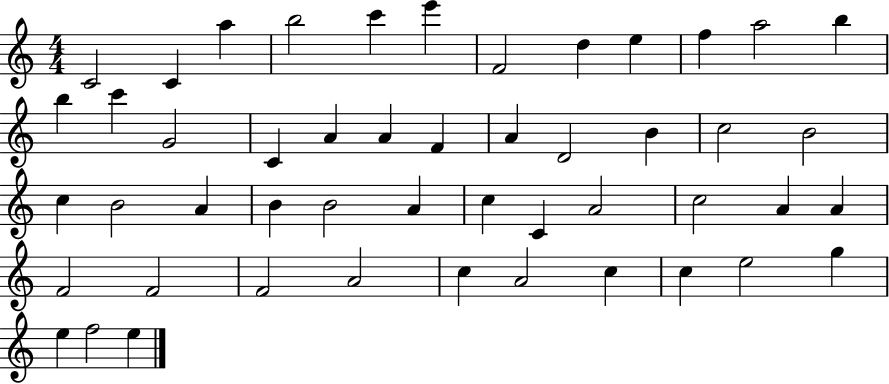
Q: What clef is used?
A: treble